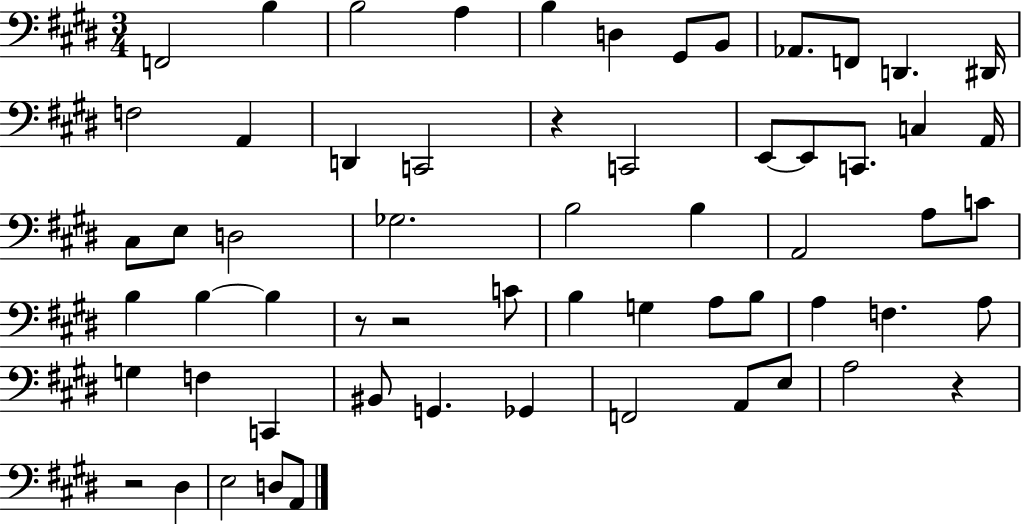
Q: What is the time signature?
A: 3/4